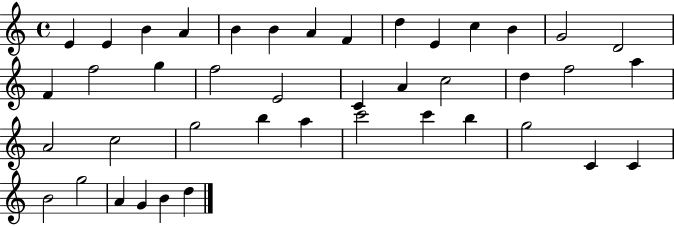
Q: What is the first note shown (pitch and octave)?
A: E4